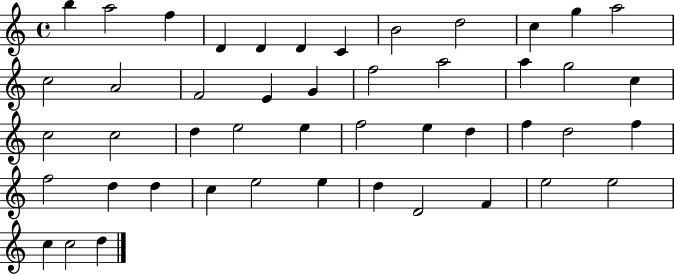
B5/q A5/h F5/q D4/q D4/q D4/q C4/q B4/h D5/h C5/q G5/q A5/h C5/h A4/h F4/h E4/q G4/q F5/h A5/h A5/q G5/h C5/q C5/h C5/h D5/q E5/h E5/q F5/h E5/q D5/q F5/q D5/h F5/q F5/h D5/q D5/q C5/q E5/h E5/q D5/q D4/h F4/q E5/h E5/h C5/q C5/h D5/q